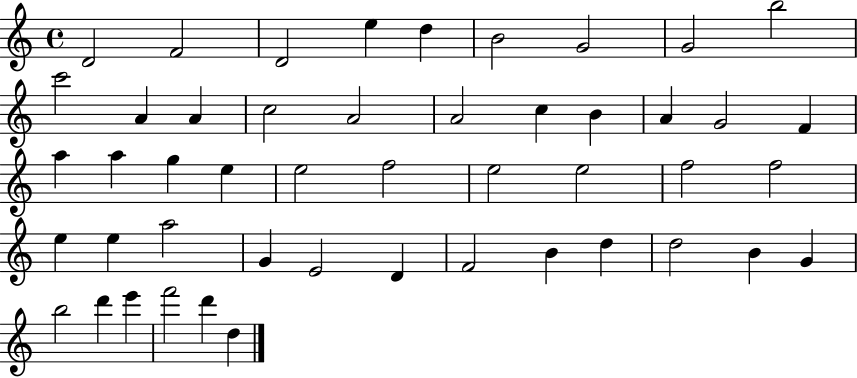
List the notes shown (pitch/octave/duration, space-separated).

D4/h F4/h D4/h E5/q D5/q B4/h G4/h G4/h B5/h C6/h A4/q A4/q C5/h A4/h A4/h C5/q B4/q A4/q G4/h F4/q A5/q A5/q G5/q E5/q E5/h F5/h E5/h E5/h F5/h F5/h E5/q E5/q A5/h G4/q E4/h D4/q F4/h B4/q D5/q D5/h B4/q G4/q B5/h D6/q E6/q F6/h D6/q D5/q